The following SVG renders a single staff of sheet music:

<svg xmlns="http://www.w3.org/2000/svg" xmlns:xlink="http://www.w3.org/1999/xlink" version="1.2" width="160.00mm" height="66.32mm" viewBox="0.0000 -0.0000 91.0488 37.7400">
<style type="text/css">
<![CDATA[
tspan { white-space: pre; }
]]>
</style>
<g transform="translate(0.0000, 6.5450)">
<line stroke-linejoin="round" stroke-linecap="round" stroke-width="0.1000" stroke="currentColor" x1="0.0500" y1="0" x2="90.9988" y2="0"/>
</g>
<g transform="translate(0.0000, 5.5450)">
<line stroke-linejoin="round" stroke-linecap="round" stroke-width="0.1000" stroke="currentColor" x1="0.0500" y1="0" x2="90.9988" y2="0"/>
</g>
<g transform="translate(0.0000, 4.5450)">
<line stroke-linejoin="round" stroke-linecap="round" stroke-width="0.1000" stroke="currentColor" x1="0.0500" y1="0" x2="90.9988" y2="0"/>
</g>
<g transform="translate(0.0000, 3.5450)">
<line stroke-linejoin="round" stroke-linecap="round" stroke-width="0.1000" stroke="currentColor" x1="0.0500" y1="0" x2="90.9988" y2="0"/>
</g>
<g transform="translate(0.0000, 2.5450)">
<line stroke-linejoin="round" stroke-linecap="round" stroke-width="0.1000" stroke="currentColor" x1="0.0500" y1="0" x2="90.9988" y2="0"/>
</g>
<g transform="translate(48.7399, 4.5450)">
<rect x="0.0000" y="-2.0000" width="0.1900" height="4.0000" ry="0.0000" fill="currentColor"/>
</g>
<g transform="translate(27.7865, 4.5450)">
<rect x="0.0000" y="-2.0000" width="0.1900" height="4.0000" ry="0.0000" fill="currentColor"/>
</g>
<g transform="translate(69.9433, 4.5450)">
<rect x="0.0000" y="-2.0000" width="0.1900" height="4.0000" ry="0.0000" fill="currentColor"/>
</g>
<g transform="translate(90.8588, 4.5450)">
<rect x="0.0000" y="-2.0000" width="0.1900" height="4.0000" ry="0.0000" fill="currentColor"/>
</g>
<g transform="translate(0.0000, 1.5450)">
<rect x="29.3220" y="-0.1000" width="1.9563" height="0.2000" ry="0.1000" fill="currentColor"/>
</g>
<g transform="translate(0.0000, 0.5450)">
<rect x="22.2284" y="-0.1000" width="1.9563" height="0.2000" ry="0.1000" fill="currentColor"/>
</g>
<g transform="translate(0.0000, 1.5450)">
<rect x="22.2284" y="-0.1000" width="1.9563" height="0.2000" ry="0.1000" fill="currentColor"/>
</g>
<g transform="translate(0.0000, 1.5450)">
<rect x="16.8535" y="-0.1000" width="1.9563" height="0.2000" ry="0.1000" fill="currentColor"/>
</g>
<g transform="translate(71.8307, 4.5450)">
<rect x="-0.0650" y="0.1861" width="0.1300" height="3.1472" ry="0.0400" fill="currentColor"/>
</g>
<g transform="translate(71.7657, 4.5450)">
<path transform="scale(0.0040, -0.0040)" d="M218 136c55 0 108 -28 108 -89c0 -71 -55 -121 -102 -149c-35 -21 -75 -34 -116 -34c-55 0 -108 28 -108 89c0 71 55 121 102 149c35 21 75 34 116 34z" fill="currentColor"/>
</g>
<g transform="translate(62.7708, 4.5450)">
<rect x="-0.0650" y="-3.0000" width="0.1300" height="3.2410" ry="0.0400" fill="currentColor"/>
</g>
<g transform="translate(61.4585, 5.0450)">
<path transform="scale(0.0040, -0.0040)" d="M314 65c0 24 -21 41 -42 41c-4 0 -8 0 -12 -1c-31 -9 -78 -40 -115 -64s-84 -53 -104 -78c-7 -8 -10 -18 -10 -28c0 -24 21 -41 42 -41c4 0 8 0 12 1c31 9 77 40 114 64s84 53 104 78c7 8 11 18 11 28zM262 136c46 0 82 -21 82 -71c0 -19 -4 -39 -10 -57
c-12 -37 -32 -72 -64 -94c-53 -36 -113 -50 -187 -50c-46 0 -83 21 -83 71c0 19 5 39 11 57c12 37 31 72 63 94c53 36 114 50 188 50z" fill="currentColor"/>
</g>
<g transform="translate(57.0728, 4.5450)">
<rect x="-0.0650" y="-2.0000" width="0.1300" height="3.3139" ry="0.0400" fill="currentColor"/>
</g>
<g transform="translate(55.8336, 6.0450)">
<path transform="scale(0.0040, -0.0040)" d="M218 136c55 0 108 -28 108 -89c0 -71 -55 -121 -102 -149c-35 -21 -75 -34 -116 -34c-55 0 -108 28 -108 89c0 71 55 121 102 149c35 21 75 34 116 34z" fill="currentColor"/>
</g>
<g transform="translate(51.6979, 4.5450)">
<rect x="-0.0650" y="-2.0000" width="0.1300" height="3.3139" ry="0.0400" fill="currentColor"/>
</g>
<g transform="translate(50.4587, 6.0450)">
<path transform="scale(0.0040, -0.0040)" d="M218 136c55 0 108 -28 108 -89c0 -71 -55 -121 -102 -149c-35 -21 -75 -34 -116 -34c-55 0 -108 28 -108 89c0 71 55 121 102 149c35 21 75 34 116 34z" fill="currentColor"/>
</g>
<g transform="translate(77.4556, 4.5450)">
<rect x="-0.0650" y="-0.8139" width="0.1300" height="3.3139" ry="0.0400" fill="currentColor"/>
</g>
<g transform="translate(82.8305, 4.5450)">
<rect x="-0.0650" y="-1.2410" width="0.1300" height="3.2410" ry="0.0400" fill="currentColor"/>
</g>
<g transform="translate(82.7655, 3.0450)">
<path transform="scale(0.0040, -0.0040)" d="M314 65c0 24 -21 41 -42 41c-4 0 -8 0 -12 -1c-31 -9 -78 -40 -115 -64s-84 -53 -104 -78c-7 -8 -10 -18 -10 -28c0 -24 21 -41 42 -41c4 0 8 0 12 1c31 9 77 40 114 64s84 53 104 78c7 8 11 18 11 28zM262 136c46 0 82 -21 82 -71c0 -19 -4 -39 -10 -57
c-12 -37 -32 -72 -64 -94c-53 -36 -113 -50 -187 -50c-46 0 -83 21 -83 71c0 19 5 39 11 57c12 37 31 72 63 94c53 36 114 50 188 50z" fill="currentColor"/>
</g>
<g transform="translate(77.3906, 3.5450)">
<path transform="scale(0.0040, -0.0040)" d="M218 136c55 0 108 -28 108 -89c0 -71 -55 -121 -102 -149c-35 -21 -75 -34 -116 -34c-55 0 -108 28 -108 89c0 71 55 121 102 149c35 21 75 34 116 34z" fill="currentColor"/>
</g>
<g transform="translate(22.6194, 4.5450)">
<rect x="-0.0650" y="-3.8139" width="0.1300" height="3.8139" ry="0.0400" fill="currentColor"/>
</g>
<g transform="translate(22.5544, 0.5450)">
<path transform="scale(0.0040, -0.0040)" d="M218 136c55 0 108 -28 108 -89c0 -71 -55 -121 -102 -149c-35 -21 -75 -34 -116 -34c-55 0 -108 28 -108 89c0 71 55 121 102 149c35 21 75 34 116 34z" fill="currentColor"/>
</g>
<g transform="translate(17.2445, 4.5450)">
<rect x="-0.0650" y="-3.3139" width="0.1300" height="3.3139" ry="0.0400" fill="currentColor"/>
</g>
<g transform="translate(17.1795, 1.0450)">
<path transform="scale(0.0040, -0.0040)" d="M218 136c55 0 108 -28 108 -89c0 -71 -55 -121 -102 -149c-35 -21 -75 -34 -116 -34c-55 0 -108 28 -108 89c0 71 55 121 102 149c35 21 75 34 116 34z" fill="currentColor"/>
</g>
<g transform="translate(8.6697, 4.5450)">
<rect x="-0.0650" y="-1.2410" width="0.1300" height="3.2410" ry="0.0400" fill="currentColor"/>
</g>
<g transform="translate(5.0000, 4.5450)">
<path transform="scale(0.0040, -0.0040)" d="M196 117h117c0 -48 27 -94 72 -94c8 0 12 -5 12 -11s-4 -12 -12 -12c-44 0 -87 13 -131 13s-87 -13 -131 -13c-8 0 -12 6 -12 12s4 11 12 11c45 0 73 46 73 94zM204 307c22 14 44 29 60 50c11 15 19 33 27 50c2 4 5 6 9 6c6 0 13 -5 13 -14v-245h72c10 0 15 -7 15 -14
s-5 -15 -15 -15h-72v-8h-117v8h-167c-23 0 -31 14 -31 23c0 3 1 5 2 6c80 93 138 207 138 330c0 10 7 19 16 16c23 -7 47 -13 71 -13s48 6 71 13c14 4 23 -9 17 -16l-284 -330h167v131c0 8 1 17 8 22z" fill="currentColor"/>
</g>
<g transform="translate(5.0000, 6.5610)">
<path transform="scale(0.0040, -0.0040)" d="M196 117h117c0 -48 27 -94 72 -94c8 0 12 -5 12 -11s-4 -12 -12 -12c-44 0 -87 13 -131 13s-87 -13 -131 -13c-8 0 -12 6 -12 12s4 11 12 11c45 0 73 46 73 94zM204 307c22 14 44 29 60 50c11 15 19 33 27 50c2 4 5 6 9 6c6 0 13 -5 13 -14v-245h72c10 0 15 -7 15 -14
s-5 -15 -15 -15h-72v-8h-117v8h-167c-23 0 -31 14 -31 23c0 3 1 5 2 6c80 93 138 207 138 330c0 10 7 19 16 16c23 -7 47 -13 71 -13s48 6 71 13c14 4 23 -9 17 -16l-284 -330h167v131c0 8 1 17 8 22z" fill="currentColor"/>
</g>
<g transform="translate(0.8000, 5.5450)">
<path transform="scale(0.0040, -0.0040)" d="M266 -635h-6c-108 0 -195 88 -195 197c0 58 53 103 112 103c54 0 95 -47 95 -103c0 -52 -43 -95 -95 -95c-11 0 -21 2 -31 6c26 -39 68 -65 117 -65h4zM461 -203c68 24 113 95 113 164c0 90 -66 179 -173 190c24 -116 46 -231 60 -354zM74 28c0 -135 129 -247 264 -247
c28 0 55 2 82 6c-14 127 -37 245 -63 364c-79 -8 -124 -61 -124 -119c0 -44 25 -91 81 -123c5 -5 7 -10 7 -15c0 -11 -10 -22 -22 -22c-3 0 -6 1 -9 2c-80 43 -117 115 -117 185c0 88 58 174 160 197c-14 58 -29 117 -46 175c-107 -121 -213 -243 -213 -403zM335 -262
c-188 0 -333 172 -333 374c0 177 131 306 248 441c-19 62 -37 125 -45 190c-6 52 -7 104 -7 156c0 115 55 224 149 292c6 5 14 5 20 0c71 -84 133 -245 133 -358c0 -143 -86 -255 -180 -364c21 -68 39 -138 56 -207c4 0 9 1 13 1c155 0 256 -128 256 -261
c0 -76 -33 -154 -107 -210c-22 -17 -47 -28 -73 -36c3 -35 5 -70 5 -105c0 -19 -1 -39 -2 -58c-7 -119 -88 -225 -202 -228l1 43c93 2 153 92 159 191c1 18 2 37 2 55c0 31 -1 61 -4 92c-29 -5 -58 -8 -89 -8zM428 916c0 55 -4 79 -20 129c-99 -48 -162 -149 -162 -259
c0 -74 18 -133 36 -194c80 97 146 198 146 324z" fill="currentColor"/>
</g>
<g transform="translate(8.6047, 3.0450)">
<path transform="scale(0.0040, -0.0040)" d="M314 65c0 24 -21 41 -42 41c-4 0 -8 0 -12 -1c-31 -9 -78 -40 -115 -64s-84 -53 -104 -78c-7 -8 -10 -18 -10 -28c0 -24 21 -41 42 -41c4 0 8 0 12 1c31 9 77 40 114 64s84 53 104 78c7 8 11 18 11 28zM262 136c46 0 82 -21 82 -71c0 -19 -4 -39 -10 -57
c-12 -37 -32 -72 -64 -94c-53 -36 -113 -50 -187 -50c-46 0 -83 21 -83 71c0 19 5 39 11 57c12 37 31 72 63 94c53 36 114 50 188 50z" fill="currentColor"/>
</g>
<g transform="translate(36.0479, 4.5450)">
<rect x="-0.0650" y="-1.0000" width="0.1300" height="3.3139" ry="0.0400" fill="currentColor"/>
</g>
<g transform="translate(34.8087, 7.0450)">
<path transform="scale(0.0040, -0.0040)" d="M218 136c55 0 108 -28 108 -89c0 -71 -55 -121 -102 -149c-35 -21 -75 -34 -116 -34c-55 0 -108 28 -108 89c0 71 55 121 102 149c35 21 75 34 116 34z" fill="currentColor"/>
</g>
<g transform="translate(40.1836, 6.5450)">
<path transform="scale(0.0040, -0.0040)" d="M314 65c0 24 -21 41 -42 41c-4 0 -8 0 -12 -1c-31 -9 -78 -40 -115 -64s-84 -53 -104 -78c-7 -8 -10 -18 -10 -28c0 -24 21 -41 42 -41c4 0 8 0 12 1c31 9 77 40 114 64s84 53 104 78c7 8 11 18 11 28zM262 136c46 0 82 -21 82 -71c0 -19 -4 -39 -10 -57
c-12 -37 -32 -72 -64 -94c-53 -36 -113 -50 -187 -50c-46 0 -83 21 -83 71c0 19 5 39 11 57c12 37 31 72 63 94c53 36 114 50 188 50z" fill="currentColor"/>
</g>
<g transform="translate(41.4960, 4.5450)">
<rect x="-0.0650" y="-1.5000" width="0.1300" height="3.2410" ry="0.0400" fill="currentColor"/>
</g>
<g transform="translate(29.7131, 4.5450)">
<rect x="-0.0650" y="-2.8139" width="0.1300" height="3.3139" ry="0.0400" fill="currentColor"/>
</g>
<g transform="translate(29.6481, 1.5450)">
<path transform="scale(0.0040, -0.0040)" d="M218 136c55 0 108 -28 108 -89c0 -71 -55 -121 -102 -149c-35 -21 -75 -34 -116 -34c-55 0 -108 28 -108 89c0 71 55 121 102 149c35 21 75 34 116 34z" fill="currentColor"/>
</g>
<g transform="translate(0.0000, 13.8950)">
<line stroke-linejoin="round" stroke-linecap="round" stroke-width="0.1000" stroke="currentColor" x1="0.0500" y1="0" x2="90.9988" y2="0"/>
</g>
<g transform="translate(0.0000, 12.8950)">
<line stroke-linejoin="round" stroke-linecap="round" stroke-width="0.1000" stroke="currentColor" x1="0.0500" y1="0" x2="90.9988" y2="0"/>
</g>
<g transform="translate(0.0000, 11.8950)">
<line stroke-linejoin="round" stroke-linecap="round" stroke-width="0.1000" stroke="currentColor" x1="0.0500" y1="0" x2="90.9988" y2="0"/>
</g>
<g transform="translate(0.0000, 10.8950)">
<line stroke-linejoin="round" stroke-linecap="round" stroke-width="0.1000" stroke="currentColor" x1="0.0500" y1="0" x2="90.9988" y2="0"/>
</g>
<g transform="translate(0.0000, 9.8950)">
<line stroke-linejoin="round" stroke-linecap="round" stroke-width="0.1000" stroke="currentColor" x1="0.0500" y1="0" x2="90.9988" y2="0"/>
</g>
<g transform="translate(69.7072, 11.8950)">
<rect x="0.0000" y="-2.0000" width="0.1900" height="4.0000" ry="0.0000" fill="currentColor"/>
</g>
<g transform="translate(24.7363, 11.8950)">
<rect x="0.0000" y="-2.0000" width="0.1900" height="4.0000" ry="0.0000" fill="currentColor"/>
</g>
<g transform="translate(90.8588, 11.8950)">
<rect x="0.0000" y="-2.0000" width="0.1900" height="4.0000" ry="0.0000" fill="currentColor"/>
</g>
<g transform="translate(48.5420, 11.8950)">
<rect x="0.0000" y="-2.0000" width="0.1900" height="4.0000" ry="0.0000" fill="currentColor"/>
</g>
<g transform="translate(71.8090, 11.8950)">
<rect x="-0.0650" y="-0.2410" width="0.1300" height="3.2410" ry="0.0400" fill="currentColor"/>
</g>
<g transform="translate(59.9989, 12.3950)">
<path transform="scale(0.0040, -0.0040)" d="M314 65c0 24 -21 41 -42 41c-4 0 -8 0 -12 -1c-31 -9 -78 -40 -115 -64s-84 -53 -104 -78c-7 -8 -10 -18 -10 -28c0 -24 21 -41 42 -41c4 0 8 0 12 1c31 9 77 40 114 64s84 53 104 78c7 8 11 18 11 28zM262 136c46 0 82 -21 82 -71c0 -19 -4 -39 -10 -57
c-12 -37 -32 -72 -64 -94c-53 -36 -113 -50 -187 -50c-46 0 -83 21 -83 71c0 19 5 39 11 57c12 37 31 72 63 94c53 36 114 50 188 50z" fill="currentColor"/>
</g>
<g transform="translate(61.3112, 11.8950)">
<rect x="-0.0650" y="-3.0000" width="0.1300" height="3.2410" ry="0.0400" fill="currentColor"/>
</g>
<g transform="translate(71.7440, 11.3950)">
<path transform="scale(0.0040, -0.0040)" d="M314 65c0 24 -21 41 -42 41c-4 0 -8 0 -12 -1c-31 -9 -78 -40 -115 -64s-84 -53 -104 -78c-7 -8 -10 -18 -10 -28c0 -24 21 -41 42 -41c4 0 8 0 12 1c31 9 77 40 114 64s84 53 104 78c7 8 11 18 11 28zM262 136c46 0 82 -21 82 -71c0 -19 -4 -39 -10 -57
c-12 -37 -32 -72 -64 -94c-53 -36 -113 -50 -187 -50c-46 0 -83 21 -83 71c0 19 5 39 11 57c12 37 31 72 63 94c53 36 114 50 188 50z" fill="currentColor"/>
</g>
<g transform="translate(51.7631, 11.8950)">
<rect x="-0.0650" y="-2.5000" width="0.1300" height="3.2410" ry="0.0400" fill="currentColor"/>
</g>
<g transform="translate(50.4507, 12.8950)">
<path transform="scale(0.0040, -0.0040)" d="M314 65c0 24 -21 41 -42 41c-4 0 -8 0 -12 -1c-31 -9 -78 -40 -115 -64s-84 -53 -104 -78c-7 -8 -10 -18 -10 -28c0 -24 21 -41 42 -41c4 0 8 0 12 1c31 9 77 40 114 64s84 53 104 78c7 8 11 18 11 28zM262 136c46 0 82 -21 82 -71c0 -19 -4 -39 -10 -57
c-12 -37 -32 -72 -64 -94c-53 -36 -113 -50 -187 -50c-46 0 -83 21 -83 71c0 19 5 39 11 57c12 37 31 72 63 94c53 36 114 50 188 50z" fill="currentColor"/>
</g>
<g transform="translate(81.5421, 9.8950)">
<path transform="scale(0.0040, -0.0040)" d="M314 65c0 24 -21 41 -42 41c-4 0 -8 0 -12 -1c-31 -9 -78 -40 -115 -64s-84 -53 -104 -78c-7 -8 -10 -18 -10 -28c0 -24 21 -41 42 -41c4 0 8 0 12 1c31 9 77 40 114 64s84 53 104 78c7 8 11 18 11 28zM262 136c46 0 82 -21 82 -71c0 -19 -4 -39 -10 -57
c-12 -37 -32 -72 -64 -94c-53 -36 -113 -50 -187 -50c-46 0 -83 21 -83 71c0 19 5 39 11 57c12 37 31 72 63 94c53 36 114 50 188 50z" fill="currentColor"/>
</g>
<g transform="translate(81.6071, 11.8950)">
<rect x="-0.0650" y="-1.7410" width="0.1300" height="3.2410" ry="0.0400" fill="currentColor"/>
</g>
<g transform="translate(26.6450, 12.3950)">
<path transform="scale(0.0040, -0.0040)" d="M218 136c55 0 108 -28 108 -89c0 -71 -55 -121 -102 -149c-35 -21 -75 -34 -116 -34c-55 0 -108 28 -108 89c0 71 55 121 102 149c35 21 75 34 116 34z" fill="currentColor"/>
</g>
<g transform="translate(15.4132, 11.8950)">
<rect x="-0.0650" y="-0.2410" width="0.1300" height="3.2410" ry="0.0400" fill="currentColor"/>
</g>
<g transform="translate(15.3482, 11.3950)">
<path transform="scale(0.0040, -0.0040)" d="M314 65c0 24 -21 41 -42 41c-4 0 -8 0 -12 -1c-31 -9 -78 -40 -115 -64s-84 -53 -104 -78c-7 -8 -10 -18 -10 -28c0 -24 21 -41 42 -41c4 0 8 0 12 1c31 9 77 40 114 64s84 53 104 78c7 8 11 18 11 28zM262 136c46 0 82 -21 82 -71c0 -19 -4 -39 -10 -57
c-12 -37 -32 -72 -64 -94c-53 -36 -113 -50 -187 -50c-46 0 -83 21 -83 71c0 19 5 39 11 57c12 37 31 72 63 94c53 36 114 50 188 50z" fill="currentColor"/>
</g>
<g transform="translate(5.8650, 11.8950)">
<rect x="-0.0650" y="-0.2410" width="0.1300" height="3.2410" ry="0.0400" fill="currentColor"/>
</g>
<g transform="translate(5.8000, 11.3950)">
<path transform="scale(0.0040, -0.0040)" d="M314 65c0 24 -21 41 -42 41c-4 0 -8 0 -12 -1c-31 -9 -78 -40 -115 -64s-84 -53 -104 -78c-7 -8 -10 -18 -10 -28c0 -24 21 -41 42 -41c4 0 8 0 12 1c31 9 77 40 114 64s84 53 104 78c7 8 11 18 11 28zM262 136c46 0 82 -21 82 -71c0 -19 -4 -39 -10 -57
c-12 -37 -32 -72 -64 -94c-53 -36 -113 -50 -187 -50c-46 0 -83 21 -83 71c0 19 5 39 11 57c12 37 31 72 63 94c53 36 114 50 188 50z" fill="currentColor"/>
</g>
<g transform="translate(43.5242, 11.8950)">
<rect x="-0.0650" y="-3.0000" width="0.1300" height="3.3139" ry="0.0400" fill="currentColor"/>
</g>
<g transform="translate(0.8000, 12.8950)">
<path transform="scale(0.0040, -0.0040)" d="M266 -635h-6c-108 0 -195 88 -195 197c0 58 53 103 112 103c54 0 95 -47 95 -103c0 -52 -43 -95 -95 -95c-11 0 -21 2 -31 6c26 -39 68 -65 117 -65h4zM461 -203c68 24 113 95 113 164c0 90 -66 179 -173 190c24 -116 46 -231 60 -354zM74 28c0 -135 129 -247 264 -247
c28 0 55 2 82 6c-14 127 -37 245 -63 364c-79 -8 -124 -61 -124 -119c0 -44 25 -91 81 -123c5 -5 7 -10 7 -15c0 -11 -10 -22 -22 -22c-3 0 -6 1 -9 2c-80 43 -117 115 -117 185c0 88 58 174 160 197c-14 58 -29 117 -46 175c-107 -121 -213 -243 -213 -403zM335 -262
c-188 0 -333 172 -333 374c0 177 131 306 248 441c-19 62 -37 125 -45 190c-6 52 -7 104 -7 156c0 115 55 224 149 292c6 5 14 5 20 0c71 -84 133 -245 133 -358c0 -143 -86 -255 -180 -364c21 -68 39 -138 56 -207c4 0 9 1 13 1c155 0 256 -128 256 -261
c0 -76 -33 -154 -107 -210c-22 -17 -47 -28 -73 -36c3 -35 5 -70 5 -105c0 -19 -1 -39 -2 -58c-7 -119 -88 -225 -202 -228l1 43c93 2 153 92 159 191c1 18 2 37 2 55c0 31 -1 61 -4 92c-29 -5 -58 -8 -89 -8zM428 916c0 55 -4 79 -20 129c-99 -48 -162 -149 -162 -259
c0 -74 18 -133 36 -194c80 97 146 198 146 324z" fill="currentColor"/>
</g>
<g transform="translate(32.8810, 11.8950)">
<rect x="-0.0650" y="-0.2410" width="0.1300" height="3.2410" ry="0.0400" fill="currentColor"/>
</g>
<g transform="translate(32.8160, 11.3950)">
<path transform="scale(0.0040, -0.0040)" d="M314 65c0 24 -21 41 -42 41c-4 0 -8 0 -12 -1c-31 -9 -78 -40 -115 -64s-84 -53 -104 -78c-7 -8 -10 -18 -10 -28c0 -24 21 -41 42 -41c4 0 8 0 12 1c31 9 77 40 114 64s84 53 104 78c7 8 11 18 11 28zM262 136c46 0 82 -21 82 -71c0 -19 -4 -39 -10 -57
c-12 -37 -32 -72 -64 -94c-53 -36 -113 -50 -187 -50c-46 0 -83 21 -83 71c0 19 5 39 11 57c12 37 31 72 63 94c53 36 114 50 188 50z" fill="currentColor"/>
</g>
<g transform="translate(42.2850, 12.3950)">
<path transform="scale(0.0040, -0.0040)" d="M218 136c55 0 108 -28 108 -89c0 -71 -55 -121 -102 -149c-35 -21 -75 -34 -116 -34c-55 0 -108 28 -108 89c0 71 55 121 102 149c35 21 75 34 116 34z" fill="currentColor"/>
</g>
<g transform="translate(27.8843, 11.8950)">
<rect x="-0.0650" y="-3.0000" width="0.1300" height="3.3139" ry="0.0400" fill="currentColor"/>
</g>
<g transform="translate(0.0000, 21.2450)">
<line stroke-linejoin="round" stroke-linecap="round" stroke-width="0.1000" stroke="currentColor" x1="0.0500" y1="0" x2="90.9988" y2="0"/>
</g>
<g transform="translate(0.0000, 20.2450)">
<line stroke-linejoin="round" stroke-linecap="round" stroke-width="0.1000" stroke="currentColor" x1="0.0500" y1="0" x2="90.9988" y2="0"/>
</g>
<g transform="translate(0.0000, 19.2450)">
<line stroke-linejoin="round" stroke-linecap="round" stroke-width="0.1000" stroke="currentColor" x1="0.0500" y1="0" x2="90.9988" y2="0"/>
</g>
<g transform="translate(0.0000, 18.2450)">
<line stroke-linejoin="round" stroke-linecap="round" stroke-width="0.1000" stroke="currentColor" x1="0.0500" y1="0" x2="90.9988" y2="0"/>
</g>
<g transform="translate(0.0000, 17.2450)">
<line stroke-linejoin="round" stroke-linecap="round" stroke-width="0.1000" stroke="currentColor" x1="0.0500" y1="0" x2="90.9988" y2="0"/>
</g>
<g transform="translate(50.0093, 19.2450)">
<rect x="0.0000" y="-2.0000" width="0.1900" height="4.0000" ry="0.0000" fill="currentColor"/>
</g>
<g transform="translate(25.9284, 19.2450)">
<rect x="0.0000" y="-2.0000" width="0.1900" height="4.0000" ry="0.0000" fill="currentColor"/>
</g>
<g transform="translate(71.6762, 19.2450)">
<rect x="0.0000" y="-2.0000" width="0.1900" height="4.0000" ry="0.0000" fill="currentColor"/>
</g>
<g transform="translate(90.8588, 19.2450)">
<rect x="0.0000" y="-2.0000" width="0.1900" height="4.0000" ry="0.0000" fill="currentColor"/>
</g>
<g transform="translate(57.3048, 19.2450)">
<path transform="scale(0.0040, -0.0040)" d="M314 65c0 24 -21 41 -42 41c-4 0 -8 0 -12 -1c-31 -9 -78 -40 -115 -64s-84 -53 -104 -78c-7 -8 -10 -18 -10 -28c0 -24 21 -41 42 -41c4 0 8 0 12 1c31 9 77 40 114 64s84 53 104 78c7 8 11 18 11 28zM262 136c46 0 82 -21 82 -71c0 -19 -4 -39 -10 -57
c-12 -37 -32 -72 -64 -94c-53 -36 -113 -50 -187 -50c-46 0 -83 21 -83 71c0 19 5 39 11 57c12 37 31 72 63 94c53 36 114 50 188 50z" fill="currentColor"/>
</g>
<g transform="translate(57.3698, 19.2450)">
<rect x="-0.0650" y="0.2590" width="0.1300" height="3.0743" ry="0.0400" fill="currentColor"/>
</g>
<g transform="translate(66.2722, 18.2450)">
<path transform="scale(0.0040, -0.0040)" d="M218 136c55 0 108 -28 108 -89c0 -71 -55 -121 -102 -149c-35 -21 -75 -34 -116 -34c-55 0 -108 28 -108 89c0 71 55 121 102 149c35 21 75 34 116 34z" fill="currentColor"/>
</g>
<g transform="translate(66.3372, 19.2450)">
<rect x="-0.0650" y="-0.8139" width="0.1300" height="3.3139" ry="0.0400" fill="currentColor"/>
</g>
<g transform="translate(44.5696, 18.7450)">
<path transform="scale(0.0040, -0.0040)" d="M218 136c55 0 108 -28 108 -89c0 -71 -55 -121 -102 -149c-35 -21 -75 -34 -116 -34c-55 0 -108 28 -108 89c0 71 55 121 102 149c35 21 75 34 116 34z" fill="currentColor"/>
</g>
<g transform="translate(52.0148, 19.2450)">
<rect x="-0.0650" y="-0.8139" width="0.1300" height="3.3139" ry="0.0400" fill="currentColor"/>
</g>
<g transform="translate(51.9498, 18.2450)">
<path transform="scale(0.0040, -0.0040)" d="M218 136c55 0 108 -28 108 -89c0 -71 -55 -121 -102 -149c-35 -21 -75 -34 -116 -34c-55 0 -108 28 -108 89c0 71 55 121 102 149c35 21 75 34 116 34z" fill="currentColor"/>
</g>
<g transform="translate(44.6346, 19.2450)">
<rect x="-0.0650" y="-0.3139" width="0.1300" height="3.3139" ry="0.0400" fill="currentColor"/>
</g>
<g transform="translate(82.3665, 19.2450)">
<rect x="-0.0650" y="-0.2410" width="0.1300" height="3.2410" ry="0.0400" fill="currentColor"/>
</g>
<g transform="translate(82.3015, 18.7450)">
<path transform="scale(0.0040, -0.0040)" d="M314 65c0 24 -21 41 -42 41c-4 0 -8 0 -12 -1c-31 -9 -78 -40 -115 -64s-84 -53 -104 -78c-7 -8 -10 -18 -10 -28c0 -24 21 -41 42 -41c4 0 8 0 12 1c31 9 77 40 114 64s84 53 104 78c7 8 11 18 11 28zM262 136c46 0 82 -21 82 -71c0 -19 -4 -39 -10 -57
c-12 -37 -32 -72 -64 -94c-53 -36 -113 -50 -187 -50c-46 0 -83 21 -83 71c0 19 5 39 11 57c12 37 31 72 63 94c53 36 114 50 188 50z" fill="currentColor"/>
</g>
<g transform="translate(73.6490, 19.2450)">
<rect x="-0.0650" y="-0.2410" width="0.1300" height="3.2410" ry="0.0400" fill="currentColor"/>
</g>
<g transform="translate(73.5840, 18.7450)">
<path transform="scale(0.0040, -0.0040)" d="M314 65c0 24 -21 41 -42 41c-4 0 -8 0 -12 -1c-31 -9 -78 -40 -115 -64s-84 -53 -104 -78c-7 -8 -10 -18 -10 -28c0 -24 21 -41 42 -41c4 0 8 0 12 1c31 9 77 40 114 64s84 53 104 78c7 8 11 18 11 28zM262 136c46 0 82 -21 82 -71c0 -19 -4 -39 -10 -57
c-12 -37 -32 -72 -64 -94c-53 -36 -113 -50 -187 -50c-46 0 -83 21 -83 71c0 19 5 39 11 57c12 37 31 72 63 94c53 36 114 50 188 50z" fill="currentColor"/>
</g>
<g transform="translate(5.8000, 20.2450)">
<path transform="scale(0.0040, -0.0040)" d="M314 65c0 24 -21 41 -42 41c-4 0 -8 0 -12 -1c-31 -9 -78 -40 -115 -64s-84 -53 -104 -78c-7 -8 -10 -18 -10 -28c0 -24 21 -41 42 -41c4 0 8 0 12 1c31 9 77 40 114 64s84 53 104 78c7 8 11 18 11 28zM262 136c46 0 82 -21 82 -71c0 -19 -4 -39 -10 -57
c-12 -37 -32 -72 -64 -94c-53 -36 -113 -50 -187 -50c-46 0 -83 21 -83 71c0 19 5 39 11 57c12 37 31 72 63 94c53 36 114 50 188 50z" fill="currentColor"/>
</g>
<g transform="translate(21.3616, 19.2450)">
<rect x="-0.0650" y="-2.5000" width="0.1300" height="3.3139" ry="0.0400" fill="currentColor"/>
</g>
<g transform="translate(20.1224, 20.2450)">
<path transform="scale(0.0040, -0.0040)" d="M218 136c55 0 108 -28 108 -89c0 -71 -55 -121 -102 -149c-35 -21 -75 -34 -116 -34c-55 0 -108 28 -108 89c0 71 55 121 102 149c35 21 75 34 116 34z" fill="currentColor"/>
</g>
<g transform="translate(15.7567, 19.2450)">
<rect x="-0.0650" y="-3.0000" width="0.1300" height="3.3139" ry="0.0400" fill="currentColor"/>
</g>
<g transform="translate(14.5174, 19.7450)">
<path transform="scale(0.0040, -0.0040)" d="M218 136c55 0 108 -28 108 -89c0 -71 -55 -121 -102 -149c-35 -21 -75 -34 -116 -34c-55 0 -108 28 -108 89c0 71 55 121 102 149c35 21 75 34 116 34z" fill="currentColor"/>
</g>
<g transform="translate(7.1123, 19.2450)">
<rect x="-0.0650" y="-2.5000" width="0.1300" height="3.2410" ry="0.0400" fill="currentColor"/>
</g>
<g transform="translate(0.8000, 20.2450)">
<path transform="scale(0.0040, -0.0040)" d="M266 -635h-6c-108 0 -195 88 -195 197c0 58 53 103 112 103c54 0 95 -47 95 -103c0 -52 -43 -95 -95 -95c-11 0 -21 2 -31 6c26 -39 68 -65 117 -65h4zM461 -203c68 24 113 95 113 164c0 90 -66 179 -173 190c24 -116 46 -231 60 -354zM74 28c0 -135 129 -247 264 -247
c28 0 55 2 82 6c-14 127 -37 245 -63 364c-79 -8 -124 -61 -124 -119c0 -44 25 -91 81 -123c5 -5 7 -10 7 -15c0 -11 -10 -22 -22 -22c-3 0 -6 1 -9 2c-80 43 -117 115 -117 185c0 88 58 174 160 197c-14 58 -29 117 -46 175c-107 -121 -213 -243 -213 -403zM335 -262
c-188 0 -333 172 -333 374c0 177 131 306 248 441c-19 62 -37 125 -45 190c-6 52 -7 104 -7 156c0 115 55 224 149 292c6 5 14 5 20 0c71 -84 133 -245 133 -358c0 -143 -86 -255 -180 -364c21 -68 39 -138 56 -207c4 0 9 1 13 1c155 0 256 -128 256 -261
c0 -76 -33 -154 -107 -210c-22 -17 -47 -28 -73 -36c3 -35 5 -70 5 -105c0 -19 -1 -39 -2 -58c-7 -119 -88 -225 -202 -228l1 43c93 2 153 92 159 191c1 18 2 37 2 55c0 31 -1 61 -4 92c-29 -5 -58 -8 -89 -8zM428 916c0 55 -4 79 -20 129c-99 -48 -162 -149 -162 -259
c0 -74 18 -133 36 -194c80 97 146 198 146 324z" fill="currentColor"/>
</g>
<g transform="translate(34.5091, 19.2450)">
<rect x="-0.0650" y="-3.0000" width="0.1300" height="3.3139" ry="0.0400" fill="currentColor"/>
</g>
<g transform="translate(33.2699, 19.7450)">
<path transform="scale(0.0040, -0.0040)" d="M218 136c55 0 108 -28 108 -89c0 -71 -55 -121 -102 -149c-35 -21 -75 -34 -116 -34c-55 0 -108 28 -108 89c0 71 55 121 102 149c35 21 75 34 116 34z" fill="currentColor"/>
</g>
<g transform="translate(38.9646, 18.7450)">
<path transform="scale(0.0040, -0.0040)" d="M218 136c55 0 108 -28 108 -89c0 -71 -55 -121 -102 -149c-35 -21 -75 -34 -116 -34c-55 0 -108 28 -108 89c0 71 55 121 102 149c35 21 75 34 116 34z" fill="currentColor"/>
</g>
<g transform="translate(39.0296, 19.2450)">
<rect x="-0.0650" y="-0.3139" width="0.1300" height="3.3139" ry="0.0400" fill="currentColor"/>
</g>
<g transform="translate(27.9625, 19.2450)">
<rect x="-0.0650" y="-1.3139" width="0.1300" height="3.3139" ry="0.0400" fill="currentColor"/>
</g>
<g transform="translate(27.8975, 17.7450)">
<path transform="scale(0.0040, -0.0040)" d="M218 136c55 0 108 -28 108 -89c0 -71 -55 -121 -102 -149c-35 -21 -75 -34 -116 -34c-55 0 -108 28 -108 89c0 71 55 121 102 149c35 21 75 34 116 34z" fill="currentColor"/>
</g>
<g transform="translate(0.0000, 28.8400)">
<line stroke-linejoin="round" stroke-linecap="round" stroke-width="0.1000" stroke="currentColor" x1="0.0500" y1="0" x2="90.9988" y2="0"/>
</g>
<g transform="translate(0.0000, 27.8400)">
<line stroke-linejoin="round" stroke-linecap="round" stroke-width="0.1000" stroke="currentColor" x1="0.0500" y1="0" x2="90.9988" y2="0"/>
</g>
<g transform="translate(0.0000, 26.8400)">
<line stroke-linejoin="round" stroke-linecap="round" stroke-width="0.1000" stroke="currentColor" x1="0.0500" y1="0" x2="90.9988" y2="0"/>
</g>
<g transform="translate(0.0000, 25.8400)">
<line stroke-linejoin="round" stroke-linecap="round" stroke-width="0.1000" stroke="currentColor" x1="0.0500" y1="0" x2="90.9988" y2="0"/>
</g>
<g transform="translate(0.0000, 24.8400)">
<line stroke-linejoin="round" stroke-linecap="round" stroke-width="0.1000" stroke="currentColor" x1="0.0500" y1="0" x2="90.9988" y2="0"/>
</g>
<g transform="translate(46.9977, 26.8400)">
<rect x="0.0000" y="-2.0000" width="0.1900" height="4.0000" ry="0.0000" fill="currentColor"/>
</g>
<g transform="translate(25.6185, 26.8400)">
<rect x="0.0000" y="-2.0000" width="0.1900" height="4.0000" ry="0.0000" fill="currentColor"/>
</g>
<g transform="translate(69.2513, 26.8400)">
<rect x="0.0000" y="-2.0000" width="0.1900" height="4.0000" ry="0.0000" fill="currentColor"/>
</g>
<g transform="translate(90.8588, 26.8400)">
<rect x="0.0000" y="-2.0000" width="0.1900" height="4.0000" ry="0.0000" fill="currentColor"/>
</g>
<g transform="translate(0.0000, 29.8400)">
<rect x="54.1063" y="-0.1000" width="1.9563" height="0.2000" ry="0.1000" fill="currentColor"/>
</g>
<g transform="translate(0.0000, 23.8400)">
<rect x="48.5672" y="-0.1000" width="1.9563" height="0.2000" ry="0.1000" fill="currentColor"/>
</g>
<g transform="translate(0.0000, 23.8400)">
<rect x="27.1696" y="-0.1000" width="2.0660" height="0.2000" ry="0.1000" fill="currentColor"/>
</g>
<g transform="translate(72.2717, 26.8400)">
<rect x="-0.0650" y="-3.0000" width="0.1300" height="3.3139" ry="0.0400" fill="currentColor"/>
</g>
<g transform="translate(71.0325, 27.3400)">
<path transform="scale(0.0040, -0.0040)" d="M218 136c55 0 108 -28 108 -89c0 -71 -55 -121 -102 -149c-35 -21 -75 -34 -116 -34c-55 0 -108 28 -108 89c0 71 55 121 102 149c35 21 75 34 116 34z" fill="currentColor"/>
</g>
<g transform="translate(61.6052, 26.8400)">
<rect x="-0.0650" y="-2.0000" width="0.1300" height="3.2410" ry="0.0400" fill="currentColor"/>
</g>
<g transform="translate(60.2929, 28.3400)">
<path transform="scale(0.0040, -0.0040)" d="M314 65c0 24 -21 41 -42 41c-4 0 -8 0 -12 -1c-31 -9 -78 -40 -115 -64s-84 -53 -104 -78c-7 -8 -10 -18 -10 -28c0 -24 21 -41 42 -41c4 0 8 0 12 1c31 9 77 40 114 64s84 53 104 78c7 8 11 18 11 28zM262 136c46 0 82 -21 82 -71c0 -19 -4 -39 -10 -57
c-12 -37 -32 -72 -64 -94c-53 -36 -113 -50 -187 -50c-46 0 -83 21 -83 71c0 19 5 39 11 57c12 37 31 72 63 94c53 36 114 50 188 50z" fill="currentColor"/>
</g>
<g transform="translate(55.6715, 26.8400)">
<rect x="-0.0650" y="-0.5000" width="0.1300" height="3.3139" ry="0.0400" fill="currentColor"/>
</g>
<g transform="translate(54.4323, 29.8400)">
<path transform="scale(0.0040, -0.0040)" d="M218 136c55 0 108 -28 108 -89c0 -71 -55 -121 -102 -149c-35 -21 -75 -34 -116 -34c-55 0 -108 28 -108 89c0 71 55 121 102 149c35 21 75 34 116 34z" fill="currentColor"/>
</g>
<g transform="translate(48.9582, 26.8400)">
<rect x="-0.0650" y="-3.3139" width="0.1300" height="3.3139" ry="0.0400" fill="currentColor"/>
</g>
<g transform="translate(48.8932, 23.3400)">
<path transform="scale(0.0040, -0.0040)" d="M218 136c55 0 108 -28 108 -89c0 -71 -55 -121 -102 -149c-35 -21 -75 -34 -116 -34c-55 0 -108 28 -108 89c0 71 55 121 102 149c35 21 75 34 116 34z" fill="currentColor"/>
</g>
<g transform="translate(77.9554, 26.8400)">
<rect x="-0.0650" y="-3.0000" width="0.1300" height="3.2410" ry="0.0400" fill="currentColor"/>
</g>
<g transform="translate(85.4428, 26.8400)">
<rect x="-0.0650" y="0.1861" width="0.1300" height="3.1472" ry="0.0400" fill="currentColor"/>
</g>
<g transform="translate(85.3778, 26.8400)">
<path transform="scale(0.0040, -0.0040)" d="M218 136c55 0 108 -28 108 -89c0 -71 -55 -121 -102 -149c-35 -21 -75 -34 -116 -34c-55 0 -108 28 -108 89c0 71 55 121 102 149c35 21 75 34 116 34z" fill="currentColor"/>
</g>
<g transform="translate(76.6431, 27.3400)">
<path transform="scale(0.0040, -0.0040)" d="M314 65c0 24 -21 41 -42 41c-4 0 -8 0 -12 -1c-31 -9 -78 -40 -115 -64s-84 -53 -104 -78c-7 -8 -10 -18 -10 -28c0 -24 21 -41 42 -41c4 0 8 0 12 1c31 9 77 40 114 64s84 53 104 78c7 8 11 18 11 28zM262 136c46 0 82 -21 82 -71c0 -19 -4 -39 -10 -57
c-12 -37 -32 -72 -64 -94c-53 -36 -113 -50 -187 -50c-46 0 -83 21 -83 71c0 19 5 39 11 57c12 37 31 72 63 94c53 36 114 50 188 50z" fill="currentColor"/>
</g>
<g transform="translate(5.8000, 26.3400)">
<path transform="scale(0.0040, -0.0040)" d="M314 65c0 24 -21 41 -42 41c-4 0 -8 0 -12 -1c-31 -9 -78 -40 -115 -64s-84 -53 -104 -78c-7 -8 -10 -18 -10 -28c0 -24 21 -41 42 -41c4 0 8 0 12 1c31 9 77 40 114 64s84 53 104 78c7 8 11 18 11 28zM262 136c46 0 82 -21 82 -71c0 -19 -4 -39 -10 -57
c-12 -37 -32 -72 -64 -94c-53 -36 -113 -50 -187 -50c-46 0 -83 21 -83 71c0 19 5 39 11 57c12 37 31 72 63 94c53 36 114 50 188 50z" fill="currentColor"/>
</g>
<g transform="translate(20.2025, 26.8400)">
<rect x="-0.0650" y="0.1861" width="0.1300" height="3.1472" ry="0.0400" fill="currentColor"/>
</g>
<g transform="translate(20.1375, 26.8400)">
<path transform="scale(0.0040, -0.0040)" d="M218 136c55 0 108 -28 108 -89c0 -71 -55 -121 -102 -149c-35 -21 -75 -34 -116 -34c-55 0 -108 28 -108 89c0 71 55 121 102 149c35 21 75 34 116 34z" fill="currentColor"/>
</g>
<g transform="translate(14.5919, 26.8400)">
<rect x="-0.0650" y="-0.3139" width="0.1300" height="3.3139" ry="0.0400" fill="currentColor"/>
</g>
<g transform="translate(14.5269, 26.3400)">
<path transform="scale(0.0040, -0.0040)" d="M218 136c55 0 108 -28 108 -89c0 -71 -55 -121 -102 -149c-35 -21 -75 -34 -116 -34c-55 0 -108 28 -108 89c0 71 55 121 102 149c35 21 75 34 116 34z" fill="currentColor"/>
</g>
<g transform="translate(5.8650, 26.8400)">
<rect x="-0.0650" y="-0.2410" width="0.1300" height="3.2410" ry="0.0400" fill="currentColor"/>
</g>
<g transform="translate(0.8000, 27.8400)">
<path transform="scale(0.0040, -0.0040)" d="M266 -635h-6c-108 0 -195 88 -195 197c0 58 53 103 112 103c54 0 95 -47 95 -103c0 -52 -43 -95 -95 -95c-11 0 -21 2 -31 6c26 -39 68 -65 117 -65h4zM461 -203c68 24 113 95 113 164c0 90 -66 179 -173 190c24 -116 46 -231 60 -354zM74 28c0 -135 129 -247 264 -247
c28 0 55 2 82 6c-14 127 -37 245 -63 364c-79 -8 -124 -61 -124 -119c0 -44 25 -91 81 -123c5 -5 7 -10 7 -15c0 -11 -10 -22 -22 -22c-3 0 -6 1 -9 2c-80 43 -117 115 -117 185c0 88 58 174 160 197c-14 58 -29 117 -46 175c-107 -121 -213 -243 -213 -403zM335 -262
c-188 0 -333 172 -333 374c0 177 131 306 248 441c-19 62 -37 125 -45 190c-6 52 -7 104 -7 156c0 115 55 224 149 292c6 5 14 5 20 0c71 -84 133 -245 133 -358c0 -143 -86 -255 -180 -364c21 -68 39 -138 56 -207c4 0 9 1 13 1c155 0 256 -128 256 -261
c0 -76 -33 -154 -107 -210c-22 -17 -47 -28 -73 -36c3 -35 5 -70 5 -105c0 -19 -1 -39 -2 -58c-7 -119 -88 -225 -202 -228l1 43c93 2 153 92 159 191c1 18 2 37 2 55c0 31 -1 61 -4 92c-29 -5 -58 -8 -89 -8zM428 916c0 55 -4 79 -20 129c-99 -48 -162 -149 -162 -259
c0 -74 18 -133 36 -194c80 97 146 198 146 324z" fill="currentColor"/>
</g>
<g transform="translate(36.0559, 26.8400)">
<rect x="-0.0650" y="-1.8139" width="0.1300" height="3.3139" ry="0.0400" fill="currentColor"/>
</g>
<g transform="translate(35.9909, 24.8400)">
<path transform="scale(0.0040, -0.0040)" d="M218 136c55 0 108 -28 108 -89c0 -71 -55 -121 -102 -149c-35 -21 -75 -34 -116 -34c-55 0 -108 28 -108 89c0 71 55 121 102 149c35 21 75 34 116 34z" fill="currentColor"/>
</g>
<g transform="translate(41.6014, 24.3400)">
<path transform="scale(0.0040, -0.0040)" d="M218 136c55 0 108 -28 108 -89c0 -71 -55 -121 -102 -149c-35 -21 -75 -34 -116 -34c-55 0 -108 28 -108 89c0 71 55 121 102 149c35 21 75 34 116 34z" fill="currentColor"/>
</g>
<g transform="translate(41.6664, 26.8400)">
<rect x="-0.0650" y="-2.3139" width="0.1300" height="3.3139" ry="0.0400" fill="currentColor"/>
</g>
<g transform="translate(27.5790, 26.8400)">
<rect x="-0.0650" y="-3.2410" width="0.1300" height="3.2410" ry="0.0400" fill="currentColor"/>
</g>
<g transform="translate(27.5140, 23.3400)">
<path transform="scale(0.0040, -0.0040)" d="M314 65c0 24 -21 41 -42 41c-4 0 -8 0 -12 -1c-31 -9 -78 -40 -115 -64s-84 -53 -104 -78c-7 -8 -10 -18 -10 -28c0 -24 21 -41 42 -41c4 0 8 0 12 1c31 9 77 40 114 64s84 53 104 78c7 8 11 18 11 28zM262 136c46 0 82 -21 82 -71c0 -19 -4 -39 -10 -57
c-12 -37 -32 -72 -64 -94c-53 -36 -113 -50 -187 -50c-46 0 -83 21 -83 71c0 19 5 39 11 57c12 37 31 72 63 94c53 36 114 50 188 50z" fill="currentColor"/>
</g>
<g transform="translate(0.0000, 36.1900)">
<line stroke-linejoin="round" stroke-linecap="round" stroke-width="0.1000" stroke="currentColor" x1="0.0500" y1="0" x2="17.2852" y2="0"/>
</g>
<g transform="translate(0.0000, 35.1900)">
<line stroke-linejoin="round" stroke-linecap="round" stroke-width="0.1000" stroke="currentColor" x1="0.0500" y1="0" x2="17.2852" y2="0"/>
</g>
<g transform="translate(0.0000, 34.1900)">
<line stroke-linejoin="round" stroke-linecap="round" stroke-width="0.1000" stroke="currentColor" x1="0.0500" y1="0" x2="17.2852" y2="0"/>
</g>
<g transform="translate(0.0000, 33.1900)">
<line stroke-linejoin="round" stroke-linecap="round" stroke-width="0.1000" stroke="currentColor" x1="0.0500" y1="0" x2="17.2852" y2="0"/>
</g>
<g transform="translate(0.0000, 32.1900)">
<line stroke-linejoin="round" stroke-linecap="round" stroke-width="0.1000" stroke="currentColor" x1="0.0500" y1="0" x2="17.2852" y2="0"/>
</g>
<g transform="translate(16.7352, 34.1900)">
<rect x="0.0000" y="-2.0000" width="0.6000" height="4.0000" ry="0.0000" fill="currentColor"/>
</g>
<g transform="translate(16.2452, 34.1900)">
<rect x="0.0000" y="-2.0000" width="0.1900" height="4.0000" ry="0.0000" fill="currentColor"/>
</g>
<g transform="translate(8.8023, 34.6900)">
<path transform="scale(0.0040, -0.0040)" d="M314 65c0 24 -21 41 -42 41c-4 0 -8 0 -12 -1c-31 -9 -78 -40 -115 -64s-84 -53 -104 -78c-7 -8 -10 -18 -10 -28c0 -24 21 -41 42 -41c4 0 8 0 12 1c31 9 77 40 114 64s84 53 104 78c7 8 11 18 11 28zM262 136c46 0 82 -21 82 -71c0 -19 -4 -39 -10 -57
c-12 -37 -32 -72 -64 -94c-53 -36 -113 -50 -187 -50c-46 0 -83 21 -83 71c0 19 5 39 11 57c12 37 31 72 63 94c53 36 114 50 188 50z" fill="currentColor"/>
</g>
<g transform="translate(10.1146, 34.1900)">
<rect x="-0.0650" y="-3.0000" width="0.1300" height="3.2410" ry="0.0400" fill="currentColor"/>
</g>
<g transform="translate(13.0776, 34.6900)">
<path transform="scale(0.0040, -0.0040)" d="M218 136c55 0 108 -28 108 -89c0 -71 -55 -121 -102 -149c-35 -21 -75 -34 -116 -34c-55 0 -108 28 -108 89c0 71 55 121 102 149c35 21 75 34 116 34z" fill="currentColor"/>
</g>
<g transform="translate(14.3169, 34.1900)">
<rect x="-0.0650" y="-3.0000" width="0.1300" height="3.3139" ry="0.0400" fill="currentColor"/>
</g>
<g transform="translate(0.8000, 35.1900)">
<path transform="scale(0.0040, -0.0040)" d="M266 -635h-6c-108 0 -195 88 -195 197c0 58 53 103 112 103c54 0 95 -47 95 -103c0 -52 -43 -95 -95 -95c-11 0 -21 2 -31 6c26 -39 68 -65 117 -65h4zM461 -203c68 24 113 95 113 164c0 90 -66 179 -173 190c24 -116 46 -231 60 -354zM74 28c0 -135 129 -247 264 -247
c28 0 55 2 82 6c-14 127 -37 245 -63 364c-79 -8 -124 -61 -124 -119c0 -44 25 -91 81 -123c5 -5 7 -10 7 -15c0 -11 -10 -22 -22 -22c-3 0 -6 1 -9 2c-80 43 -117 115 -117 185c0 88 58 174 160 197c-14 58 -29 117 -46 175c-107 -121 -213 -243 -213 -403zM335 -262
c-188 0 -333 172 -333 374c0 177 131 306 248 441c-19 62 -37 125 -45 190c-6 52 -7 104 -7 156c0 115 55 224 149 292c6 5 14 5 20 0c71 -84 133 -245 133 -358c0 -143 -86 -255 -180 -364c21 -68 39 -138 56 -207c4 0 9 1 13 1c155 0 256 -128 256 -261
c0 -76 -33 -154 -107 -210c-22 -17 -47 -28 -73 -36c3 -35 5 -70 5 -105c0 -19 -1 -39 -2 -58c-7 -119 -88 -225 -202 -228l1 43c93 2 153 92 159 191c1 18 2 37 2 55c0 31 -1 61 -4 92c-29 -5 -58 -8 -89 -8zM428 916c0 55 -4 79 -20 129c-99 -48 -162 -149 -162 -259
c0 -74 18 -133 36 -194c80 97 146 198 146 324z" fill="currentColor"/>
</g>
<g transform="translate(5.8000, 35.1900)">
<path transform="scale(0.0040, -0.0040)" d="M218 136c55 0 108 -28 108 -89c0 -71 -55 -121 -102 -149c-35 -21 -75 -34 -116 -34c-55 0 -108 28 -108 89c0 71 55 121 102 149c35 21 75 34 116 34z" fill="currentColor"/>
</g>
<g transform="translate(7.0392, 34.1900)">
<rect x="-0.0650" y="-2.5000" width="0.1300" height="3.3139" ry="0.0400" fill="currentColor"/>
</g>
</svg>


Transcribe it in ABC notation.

X:1
T:
M:4/4
L:1/8
K:C
e4 b2 c'2 | a2 D2 E4 | F2 F2 A4 | B2 d2 e4 |
c4 c4 | A2 c4 A2 | G4 A4 | c4 f4 |
G4 A2 G2 | e2 A2 c2 c2 | d2 B4 d2 | c4 c4 |
c4 c2 B2 | b4 f2 g2 | b2 C2 F4 | A2 A4 B2 |
G2 A4 A2 |]